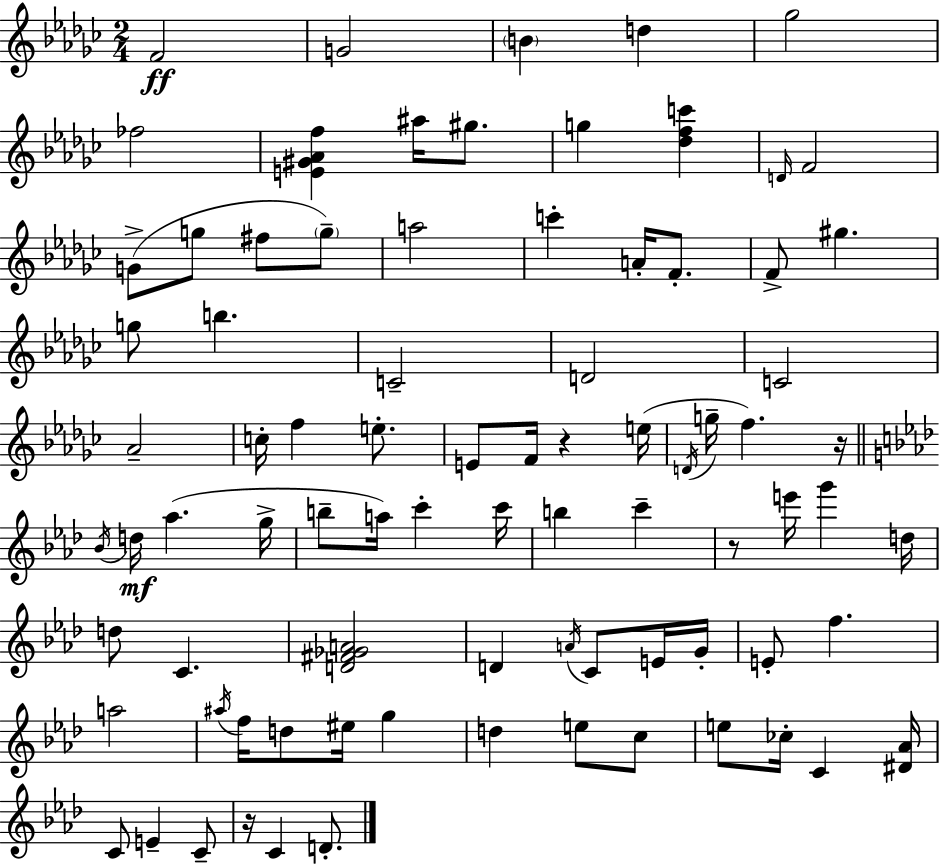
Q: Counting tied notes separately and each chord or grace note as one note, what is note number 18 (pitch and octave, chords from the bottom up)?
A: A5